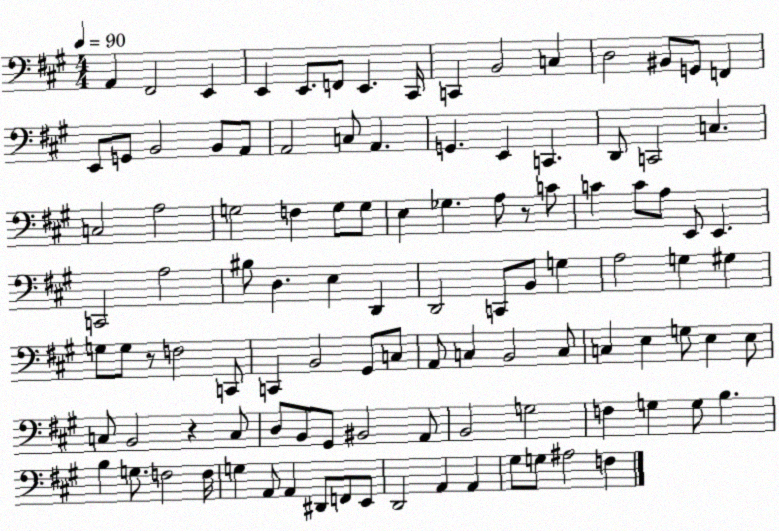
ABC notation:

X:1
T:
M:4/4
L:1/8
Q:1/4=90
K:A clef=bass
A,,2 F,,4 E,,2 | E,,2 E,,3/2 =F,, E,,3 C,,/2 | =C,,2 B,,4 =C,2 | D,4 ^B,, =G,, =F,,2 |
E,, =G,, B,,4 B,, A,, | A,,4 =C, A,,3 | =G,,3 E,,2 =C,,3 | D,, =C,,4 =C,3 |
=C,4 A,4 | =G,4 =F,2 =G, =G, | E,2 _G,3 A, z =C | =C2 =C A, E,, E,,3 |
=C,,4 A,4 | ^B, D,3 E,2 D,,2 | D,,4 =C,, B,, =G,2 | A,4 =G,2 ^G,2 |
=G, =G, z =F,4 =C,, | =C,,2 B,,4 G,, =C, | A,, =C,2 B,,4 =C, | =C,2 E,2 =G, E,2 E, |
=C, B,,4 z2 =C, | D, B,, G,, ^B,,4 A,, | B,,4 =G,4 | =F,2 =G,2 =G, B,3 |
B,2 =G,3/2 =F,4 =F,/2 | =G,2 A,, A,,2 ^D,, =F,, E,, | D,,4 A,,2 A,,2 | G, =G, ^A,4 =F,2 |]